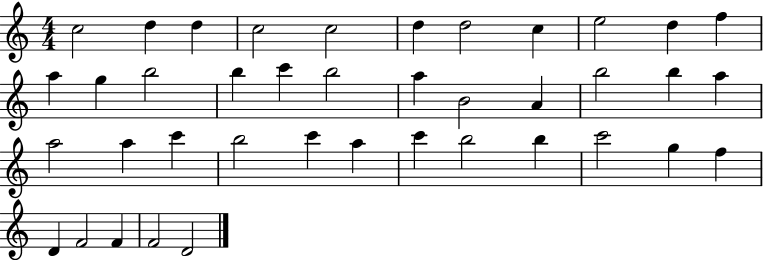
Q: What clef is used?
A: treble